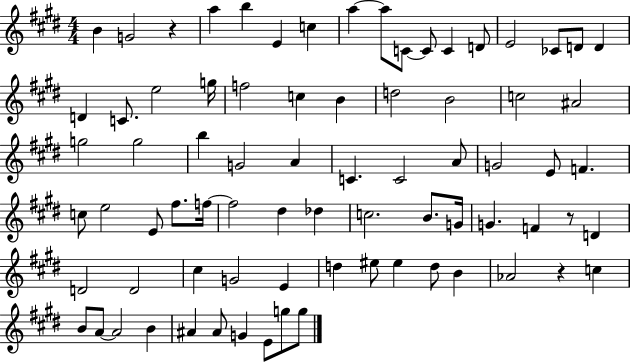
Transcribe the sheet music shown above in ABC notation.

X:1
T:
M:4/4
L:1/8
K:E
B2 =G4 z2 | a2 b2 E2 =c2 | a2- a =C- =C =C2 =D | E4 _C =D =D2 |
=D2 =C3/2 e4 =g/2 | =f4 =c2 B2 | =d4 B4 | =c4 ^A4 |
=g4 =g4 | b2 =G4 A2 | =C3 =C4 A | =G4 E =F3 |
=c e4 E f3/2 =f/2- | =f4 d2 _d2 | =c6 B3/2 =G/2 | =G3 =F2 z =D2 |
=D4 =D4 | c2 =G4 E2 | =d2 ^e ^e2 =d B2 | _A4 z2 =c2 |
B A- A4 B2 | ^A2 ^A =G2 E =g =g |]